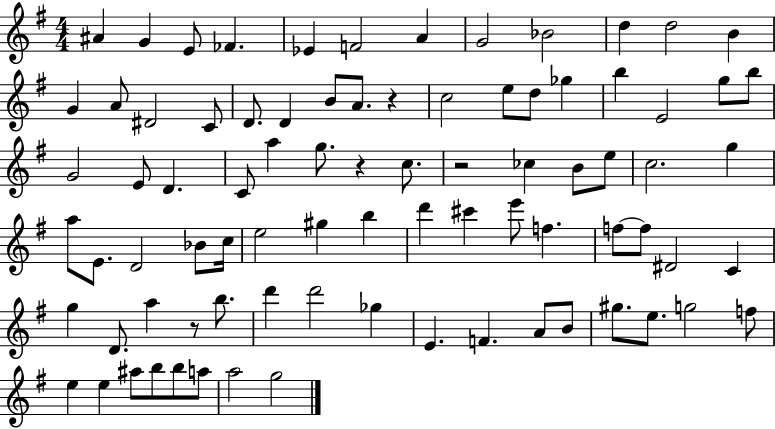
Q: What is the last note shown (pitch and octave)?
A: G5